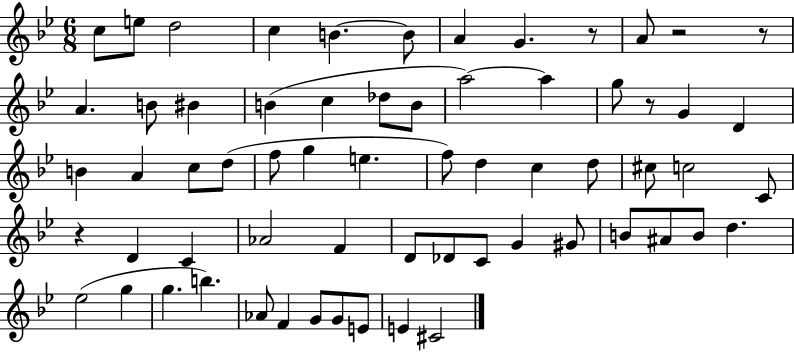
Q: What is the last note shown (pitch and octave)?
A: C#4